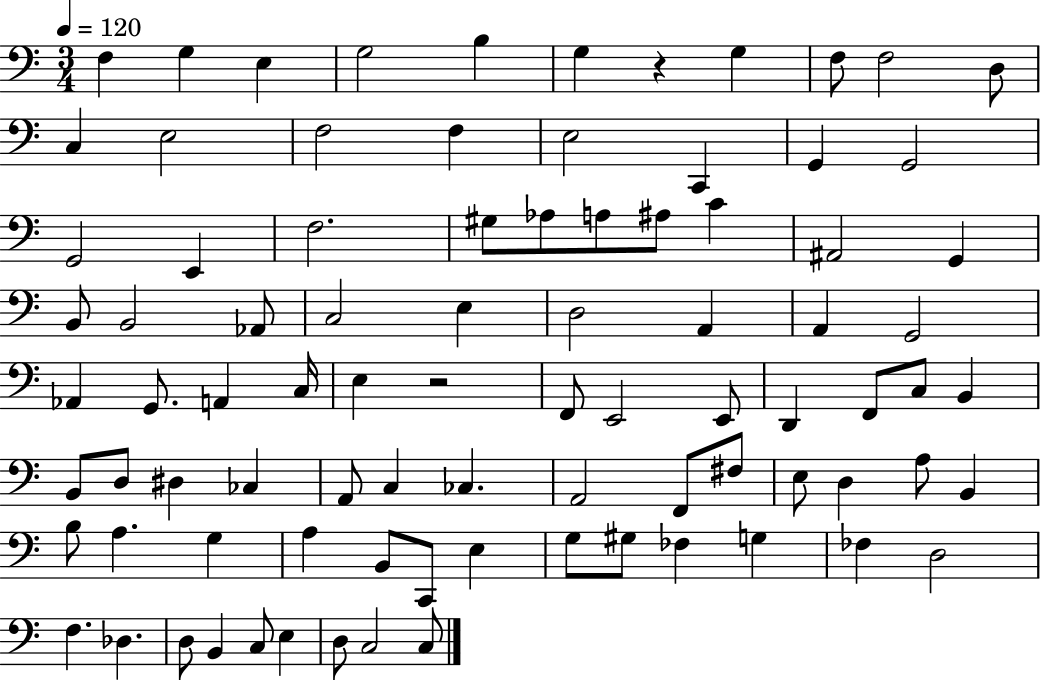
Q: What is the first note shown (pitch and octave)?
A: F3